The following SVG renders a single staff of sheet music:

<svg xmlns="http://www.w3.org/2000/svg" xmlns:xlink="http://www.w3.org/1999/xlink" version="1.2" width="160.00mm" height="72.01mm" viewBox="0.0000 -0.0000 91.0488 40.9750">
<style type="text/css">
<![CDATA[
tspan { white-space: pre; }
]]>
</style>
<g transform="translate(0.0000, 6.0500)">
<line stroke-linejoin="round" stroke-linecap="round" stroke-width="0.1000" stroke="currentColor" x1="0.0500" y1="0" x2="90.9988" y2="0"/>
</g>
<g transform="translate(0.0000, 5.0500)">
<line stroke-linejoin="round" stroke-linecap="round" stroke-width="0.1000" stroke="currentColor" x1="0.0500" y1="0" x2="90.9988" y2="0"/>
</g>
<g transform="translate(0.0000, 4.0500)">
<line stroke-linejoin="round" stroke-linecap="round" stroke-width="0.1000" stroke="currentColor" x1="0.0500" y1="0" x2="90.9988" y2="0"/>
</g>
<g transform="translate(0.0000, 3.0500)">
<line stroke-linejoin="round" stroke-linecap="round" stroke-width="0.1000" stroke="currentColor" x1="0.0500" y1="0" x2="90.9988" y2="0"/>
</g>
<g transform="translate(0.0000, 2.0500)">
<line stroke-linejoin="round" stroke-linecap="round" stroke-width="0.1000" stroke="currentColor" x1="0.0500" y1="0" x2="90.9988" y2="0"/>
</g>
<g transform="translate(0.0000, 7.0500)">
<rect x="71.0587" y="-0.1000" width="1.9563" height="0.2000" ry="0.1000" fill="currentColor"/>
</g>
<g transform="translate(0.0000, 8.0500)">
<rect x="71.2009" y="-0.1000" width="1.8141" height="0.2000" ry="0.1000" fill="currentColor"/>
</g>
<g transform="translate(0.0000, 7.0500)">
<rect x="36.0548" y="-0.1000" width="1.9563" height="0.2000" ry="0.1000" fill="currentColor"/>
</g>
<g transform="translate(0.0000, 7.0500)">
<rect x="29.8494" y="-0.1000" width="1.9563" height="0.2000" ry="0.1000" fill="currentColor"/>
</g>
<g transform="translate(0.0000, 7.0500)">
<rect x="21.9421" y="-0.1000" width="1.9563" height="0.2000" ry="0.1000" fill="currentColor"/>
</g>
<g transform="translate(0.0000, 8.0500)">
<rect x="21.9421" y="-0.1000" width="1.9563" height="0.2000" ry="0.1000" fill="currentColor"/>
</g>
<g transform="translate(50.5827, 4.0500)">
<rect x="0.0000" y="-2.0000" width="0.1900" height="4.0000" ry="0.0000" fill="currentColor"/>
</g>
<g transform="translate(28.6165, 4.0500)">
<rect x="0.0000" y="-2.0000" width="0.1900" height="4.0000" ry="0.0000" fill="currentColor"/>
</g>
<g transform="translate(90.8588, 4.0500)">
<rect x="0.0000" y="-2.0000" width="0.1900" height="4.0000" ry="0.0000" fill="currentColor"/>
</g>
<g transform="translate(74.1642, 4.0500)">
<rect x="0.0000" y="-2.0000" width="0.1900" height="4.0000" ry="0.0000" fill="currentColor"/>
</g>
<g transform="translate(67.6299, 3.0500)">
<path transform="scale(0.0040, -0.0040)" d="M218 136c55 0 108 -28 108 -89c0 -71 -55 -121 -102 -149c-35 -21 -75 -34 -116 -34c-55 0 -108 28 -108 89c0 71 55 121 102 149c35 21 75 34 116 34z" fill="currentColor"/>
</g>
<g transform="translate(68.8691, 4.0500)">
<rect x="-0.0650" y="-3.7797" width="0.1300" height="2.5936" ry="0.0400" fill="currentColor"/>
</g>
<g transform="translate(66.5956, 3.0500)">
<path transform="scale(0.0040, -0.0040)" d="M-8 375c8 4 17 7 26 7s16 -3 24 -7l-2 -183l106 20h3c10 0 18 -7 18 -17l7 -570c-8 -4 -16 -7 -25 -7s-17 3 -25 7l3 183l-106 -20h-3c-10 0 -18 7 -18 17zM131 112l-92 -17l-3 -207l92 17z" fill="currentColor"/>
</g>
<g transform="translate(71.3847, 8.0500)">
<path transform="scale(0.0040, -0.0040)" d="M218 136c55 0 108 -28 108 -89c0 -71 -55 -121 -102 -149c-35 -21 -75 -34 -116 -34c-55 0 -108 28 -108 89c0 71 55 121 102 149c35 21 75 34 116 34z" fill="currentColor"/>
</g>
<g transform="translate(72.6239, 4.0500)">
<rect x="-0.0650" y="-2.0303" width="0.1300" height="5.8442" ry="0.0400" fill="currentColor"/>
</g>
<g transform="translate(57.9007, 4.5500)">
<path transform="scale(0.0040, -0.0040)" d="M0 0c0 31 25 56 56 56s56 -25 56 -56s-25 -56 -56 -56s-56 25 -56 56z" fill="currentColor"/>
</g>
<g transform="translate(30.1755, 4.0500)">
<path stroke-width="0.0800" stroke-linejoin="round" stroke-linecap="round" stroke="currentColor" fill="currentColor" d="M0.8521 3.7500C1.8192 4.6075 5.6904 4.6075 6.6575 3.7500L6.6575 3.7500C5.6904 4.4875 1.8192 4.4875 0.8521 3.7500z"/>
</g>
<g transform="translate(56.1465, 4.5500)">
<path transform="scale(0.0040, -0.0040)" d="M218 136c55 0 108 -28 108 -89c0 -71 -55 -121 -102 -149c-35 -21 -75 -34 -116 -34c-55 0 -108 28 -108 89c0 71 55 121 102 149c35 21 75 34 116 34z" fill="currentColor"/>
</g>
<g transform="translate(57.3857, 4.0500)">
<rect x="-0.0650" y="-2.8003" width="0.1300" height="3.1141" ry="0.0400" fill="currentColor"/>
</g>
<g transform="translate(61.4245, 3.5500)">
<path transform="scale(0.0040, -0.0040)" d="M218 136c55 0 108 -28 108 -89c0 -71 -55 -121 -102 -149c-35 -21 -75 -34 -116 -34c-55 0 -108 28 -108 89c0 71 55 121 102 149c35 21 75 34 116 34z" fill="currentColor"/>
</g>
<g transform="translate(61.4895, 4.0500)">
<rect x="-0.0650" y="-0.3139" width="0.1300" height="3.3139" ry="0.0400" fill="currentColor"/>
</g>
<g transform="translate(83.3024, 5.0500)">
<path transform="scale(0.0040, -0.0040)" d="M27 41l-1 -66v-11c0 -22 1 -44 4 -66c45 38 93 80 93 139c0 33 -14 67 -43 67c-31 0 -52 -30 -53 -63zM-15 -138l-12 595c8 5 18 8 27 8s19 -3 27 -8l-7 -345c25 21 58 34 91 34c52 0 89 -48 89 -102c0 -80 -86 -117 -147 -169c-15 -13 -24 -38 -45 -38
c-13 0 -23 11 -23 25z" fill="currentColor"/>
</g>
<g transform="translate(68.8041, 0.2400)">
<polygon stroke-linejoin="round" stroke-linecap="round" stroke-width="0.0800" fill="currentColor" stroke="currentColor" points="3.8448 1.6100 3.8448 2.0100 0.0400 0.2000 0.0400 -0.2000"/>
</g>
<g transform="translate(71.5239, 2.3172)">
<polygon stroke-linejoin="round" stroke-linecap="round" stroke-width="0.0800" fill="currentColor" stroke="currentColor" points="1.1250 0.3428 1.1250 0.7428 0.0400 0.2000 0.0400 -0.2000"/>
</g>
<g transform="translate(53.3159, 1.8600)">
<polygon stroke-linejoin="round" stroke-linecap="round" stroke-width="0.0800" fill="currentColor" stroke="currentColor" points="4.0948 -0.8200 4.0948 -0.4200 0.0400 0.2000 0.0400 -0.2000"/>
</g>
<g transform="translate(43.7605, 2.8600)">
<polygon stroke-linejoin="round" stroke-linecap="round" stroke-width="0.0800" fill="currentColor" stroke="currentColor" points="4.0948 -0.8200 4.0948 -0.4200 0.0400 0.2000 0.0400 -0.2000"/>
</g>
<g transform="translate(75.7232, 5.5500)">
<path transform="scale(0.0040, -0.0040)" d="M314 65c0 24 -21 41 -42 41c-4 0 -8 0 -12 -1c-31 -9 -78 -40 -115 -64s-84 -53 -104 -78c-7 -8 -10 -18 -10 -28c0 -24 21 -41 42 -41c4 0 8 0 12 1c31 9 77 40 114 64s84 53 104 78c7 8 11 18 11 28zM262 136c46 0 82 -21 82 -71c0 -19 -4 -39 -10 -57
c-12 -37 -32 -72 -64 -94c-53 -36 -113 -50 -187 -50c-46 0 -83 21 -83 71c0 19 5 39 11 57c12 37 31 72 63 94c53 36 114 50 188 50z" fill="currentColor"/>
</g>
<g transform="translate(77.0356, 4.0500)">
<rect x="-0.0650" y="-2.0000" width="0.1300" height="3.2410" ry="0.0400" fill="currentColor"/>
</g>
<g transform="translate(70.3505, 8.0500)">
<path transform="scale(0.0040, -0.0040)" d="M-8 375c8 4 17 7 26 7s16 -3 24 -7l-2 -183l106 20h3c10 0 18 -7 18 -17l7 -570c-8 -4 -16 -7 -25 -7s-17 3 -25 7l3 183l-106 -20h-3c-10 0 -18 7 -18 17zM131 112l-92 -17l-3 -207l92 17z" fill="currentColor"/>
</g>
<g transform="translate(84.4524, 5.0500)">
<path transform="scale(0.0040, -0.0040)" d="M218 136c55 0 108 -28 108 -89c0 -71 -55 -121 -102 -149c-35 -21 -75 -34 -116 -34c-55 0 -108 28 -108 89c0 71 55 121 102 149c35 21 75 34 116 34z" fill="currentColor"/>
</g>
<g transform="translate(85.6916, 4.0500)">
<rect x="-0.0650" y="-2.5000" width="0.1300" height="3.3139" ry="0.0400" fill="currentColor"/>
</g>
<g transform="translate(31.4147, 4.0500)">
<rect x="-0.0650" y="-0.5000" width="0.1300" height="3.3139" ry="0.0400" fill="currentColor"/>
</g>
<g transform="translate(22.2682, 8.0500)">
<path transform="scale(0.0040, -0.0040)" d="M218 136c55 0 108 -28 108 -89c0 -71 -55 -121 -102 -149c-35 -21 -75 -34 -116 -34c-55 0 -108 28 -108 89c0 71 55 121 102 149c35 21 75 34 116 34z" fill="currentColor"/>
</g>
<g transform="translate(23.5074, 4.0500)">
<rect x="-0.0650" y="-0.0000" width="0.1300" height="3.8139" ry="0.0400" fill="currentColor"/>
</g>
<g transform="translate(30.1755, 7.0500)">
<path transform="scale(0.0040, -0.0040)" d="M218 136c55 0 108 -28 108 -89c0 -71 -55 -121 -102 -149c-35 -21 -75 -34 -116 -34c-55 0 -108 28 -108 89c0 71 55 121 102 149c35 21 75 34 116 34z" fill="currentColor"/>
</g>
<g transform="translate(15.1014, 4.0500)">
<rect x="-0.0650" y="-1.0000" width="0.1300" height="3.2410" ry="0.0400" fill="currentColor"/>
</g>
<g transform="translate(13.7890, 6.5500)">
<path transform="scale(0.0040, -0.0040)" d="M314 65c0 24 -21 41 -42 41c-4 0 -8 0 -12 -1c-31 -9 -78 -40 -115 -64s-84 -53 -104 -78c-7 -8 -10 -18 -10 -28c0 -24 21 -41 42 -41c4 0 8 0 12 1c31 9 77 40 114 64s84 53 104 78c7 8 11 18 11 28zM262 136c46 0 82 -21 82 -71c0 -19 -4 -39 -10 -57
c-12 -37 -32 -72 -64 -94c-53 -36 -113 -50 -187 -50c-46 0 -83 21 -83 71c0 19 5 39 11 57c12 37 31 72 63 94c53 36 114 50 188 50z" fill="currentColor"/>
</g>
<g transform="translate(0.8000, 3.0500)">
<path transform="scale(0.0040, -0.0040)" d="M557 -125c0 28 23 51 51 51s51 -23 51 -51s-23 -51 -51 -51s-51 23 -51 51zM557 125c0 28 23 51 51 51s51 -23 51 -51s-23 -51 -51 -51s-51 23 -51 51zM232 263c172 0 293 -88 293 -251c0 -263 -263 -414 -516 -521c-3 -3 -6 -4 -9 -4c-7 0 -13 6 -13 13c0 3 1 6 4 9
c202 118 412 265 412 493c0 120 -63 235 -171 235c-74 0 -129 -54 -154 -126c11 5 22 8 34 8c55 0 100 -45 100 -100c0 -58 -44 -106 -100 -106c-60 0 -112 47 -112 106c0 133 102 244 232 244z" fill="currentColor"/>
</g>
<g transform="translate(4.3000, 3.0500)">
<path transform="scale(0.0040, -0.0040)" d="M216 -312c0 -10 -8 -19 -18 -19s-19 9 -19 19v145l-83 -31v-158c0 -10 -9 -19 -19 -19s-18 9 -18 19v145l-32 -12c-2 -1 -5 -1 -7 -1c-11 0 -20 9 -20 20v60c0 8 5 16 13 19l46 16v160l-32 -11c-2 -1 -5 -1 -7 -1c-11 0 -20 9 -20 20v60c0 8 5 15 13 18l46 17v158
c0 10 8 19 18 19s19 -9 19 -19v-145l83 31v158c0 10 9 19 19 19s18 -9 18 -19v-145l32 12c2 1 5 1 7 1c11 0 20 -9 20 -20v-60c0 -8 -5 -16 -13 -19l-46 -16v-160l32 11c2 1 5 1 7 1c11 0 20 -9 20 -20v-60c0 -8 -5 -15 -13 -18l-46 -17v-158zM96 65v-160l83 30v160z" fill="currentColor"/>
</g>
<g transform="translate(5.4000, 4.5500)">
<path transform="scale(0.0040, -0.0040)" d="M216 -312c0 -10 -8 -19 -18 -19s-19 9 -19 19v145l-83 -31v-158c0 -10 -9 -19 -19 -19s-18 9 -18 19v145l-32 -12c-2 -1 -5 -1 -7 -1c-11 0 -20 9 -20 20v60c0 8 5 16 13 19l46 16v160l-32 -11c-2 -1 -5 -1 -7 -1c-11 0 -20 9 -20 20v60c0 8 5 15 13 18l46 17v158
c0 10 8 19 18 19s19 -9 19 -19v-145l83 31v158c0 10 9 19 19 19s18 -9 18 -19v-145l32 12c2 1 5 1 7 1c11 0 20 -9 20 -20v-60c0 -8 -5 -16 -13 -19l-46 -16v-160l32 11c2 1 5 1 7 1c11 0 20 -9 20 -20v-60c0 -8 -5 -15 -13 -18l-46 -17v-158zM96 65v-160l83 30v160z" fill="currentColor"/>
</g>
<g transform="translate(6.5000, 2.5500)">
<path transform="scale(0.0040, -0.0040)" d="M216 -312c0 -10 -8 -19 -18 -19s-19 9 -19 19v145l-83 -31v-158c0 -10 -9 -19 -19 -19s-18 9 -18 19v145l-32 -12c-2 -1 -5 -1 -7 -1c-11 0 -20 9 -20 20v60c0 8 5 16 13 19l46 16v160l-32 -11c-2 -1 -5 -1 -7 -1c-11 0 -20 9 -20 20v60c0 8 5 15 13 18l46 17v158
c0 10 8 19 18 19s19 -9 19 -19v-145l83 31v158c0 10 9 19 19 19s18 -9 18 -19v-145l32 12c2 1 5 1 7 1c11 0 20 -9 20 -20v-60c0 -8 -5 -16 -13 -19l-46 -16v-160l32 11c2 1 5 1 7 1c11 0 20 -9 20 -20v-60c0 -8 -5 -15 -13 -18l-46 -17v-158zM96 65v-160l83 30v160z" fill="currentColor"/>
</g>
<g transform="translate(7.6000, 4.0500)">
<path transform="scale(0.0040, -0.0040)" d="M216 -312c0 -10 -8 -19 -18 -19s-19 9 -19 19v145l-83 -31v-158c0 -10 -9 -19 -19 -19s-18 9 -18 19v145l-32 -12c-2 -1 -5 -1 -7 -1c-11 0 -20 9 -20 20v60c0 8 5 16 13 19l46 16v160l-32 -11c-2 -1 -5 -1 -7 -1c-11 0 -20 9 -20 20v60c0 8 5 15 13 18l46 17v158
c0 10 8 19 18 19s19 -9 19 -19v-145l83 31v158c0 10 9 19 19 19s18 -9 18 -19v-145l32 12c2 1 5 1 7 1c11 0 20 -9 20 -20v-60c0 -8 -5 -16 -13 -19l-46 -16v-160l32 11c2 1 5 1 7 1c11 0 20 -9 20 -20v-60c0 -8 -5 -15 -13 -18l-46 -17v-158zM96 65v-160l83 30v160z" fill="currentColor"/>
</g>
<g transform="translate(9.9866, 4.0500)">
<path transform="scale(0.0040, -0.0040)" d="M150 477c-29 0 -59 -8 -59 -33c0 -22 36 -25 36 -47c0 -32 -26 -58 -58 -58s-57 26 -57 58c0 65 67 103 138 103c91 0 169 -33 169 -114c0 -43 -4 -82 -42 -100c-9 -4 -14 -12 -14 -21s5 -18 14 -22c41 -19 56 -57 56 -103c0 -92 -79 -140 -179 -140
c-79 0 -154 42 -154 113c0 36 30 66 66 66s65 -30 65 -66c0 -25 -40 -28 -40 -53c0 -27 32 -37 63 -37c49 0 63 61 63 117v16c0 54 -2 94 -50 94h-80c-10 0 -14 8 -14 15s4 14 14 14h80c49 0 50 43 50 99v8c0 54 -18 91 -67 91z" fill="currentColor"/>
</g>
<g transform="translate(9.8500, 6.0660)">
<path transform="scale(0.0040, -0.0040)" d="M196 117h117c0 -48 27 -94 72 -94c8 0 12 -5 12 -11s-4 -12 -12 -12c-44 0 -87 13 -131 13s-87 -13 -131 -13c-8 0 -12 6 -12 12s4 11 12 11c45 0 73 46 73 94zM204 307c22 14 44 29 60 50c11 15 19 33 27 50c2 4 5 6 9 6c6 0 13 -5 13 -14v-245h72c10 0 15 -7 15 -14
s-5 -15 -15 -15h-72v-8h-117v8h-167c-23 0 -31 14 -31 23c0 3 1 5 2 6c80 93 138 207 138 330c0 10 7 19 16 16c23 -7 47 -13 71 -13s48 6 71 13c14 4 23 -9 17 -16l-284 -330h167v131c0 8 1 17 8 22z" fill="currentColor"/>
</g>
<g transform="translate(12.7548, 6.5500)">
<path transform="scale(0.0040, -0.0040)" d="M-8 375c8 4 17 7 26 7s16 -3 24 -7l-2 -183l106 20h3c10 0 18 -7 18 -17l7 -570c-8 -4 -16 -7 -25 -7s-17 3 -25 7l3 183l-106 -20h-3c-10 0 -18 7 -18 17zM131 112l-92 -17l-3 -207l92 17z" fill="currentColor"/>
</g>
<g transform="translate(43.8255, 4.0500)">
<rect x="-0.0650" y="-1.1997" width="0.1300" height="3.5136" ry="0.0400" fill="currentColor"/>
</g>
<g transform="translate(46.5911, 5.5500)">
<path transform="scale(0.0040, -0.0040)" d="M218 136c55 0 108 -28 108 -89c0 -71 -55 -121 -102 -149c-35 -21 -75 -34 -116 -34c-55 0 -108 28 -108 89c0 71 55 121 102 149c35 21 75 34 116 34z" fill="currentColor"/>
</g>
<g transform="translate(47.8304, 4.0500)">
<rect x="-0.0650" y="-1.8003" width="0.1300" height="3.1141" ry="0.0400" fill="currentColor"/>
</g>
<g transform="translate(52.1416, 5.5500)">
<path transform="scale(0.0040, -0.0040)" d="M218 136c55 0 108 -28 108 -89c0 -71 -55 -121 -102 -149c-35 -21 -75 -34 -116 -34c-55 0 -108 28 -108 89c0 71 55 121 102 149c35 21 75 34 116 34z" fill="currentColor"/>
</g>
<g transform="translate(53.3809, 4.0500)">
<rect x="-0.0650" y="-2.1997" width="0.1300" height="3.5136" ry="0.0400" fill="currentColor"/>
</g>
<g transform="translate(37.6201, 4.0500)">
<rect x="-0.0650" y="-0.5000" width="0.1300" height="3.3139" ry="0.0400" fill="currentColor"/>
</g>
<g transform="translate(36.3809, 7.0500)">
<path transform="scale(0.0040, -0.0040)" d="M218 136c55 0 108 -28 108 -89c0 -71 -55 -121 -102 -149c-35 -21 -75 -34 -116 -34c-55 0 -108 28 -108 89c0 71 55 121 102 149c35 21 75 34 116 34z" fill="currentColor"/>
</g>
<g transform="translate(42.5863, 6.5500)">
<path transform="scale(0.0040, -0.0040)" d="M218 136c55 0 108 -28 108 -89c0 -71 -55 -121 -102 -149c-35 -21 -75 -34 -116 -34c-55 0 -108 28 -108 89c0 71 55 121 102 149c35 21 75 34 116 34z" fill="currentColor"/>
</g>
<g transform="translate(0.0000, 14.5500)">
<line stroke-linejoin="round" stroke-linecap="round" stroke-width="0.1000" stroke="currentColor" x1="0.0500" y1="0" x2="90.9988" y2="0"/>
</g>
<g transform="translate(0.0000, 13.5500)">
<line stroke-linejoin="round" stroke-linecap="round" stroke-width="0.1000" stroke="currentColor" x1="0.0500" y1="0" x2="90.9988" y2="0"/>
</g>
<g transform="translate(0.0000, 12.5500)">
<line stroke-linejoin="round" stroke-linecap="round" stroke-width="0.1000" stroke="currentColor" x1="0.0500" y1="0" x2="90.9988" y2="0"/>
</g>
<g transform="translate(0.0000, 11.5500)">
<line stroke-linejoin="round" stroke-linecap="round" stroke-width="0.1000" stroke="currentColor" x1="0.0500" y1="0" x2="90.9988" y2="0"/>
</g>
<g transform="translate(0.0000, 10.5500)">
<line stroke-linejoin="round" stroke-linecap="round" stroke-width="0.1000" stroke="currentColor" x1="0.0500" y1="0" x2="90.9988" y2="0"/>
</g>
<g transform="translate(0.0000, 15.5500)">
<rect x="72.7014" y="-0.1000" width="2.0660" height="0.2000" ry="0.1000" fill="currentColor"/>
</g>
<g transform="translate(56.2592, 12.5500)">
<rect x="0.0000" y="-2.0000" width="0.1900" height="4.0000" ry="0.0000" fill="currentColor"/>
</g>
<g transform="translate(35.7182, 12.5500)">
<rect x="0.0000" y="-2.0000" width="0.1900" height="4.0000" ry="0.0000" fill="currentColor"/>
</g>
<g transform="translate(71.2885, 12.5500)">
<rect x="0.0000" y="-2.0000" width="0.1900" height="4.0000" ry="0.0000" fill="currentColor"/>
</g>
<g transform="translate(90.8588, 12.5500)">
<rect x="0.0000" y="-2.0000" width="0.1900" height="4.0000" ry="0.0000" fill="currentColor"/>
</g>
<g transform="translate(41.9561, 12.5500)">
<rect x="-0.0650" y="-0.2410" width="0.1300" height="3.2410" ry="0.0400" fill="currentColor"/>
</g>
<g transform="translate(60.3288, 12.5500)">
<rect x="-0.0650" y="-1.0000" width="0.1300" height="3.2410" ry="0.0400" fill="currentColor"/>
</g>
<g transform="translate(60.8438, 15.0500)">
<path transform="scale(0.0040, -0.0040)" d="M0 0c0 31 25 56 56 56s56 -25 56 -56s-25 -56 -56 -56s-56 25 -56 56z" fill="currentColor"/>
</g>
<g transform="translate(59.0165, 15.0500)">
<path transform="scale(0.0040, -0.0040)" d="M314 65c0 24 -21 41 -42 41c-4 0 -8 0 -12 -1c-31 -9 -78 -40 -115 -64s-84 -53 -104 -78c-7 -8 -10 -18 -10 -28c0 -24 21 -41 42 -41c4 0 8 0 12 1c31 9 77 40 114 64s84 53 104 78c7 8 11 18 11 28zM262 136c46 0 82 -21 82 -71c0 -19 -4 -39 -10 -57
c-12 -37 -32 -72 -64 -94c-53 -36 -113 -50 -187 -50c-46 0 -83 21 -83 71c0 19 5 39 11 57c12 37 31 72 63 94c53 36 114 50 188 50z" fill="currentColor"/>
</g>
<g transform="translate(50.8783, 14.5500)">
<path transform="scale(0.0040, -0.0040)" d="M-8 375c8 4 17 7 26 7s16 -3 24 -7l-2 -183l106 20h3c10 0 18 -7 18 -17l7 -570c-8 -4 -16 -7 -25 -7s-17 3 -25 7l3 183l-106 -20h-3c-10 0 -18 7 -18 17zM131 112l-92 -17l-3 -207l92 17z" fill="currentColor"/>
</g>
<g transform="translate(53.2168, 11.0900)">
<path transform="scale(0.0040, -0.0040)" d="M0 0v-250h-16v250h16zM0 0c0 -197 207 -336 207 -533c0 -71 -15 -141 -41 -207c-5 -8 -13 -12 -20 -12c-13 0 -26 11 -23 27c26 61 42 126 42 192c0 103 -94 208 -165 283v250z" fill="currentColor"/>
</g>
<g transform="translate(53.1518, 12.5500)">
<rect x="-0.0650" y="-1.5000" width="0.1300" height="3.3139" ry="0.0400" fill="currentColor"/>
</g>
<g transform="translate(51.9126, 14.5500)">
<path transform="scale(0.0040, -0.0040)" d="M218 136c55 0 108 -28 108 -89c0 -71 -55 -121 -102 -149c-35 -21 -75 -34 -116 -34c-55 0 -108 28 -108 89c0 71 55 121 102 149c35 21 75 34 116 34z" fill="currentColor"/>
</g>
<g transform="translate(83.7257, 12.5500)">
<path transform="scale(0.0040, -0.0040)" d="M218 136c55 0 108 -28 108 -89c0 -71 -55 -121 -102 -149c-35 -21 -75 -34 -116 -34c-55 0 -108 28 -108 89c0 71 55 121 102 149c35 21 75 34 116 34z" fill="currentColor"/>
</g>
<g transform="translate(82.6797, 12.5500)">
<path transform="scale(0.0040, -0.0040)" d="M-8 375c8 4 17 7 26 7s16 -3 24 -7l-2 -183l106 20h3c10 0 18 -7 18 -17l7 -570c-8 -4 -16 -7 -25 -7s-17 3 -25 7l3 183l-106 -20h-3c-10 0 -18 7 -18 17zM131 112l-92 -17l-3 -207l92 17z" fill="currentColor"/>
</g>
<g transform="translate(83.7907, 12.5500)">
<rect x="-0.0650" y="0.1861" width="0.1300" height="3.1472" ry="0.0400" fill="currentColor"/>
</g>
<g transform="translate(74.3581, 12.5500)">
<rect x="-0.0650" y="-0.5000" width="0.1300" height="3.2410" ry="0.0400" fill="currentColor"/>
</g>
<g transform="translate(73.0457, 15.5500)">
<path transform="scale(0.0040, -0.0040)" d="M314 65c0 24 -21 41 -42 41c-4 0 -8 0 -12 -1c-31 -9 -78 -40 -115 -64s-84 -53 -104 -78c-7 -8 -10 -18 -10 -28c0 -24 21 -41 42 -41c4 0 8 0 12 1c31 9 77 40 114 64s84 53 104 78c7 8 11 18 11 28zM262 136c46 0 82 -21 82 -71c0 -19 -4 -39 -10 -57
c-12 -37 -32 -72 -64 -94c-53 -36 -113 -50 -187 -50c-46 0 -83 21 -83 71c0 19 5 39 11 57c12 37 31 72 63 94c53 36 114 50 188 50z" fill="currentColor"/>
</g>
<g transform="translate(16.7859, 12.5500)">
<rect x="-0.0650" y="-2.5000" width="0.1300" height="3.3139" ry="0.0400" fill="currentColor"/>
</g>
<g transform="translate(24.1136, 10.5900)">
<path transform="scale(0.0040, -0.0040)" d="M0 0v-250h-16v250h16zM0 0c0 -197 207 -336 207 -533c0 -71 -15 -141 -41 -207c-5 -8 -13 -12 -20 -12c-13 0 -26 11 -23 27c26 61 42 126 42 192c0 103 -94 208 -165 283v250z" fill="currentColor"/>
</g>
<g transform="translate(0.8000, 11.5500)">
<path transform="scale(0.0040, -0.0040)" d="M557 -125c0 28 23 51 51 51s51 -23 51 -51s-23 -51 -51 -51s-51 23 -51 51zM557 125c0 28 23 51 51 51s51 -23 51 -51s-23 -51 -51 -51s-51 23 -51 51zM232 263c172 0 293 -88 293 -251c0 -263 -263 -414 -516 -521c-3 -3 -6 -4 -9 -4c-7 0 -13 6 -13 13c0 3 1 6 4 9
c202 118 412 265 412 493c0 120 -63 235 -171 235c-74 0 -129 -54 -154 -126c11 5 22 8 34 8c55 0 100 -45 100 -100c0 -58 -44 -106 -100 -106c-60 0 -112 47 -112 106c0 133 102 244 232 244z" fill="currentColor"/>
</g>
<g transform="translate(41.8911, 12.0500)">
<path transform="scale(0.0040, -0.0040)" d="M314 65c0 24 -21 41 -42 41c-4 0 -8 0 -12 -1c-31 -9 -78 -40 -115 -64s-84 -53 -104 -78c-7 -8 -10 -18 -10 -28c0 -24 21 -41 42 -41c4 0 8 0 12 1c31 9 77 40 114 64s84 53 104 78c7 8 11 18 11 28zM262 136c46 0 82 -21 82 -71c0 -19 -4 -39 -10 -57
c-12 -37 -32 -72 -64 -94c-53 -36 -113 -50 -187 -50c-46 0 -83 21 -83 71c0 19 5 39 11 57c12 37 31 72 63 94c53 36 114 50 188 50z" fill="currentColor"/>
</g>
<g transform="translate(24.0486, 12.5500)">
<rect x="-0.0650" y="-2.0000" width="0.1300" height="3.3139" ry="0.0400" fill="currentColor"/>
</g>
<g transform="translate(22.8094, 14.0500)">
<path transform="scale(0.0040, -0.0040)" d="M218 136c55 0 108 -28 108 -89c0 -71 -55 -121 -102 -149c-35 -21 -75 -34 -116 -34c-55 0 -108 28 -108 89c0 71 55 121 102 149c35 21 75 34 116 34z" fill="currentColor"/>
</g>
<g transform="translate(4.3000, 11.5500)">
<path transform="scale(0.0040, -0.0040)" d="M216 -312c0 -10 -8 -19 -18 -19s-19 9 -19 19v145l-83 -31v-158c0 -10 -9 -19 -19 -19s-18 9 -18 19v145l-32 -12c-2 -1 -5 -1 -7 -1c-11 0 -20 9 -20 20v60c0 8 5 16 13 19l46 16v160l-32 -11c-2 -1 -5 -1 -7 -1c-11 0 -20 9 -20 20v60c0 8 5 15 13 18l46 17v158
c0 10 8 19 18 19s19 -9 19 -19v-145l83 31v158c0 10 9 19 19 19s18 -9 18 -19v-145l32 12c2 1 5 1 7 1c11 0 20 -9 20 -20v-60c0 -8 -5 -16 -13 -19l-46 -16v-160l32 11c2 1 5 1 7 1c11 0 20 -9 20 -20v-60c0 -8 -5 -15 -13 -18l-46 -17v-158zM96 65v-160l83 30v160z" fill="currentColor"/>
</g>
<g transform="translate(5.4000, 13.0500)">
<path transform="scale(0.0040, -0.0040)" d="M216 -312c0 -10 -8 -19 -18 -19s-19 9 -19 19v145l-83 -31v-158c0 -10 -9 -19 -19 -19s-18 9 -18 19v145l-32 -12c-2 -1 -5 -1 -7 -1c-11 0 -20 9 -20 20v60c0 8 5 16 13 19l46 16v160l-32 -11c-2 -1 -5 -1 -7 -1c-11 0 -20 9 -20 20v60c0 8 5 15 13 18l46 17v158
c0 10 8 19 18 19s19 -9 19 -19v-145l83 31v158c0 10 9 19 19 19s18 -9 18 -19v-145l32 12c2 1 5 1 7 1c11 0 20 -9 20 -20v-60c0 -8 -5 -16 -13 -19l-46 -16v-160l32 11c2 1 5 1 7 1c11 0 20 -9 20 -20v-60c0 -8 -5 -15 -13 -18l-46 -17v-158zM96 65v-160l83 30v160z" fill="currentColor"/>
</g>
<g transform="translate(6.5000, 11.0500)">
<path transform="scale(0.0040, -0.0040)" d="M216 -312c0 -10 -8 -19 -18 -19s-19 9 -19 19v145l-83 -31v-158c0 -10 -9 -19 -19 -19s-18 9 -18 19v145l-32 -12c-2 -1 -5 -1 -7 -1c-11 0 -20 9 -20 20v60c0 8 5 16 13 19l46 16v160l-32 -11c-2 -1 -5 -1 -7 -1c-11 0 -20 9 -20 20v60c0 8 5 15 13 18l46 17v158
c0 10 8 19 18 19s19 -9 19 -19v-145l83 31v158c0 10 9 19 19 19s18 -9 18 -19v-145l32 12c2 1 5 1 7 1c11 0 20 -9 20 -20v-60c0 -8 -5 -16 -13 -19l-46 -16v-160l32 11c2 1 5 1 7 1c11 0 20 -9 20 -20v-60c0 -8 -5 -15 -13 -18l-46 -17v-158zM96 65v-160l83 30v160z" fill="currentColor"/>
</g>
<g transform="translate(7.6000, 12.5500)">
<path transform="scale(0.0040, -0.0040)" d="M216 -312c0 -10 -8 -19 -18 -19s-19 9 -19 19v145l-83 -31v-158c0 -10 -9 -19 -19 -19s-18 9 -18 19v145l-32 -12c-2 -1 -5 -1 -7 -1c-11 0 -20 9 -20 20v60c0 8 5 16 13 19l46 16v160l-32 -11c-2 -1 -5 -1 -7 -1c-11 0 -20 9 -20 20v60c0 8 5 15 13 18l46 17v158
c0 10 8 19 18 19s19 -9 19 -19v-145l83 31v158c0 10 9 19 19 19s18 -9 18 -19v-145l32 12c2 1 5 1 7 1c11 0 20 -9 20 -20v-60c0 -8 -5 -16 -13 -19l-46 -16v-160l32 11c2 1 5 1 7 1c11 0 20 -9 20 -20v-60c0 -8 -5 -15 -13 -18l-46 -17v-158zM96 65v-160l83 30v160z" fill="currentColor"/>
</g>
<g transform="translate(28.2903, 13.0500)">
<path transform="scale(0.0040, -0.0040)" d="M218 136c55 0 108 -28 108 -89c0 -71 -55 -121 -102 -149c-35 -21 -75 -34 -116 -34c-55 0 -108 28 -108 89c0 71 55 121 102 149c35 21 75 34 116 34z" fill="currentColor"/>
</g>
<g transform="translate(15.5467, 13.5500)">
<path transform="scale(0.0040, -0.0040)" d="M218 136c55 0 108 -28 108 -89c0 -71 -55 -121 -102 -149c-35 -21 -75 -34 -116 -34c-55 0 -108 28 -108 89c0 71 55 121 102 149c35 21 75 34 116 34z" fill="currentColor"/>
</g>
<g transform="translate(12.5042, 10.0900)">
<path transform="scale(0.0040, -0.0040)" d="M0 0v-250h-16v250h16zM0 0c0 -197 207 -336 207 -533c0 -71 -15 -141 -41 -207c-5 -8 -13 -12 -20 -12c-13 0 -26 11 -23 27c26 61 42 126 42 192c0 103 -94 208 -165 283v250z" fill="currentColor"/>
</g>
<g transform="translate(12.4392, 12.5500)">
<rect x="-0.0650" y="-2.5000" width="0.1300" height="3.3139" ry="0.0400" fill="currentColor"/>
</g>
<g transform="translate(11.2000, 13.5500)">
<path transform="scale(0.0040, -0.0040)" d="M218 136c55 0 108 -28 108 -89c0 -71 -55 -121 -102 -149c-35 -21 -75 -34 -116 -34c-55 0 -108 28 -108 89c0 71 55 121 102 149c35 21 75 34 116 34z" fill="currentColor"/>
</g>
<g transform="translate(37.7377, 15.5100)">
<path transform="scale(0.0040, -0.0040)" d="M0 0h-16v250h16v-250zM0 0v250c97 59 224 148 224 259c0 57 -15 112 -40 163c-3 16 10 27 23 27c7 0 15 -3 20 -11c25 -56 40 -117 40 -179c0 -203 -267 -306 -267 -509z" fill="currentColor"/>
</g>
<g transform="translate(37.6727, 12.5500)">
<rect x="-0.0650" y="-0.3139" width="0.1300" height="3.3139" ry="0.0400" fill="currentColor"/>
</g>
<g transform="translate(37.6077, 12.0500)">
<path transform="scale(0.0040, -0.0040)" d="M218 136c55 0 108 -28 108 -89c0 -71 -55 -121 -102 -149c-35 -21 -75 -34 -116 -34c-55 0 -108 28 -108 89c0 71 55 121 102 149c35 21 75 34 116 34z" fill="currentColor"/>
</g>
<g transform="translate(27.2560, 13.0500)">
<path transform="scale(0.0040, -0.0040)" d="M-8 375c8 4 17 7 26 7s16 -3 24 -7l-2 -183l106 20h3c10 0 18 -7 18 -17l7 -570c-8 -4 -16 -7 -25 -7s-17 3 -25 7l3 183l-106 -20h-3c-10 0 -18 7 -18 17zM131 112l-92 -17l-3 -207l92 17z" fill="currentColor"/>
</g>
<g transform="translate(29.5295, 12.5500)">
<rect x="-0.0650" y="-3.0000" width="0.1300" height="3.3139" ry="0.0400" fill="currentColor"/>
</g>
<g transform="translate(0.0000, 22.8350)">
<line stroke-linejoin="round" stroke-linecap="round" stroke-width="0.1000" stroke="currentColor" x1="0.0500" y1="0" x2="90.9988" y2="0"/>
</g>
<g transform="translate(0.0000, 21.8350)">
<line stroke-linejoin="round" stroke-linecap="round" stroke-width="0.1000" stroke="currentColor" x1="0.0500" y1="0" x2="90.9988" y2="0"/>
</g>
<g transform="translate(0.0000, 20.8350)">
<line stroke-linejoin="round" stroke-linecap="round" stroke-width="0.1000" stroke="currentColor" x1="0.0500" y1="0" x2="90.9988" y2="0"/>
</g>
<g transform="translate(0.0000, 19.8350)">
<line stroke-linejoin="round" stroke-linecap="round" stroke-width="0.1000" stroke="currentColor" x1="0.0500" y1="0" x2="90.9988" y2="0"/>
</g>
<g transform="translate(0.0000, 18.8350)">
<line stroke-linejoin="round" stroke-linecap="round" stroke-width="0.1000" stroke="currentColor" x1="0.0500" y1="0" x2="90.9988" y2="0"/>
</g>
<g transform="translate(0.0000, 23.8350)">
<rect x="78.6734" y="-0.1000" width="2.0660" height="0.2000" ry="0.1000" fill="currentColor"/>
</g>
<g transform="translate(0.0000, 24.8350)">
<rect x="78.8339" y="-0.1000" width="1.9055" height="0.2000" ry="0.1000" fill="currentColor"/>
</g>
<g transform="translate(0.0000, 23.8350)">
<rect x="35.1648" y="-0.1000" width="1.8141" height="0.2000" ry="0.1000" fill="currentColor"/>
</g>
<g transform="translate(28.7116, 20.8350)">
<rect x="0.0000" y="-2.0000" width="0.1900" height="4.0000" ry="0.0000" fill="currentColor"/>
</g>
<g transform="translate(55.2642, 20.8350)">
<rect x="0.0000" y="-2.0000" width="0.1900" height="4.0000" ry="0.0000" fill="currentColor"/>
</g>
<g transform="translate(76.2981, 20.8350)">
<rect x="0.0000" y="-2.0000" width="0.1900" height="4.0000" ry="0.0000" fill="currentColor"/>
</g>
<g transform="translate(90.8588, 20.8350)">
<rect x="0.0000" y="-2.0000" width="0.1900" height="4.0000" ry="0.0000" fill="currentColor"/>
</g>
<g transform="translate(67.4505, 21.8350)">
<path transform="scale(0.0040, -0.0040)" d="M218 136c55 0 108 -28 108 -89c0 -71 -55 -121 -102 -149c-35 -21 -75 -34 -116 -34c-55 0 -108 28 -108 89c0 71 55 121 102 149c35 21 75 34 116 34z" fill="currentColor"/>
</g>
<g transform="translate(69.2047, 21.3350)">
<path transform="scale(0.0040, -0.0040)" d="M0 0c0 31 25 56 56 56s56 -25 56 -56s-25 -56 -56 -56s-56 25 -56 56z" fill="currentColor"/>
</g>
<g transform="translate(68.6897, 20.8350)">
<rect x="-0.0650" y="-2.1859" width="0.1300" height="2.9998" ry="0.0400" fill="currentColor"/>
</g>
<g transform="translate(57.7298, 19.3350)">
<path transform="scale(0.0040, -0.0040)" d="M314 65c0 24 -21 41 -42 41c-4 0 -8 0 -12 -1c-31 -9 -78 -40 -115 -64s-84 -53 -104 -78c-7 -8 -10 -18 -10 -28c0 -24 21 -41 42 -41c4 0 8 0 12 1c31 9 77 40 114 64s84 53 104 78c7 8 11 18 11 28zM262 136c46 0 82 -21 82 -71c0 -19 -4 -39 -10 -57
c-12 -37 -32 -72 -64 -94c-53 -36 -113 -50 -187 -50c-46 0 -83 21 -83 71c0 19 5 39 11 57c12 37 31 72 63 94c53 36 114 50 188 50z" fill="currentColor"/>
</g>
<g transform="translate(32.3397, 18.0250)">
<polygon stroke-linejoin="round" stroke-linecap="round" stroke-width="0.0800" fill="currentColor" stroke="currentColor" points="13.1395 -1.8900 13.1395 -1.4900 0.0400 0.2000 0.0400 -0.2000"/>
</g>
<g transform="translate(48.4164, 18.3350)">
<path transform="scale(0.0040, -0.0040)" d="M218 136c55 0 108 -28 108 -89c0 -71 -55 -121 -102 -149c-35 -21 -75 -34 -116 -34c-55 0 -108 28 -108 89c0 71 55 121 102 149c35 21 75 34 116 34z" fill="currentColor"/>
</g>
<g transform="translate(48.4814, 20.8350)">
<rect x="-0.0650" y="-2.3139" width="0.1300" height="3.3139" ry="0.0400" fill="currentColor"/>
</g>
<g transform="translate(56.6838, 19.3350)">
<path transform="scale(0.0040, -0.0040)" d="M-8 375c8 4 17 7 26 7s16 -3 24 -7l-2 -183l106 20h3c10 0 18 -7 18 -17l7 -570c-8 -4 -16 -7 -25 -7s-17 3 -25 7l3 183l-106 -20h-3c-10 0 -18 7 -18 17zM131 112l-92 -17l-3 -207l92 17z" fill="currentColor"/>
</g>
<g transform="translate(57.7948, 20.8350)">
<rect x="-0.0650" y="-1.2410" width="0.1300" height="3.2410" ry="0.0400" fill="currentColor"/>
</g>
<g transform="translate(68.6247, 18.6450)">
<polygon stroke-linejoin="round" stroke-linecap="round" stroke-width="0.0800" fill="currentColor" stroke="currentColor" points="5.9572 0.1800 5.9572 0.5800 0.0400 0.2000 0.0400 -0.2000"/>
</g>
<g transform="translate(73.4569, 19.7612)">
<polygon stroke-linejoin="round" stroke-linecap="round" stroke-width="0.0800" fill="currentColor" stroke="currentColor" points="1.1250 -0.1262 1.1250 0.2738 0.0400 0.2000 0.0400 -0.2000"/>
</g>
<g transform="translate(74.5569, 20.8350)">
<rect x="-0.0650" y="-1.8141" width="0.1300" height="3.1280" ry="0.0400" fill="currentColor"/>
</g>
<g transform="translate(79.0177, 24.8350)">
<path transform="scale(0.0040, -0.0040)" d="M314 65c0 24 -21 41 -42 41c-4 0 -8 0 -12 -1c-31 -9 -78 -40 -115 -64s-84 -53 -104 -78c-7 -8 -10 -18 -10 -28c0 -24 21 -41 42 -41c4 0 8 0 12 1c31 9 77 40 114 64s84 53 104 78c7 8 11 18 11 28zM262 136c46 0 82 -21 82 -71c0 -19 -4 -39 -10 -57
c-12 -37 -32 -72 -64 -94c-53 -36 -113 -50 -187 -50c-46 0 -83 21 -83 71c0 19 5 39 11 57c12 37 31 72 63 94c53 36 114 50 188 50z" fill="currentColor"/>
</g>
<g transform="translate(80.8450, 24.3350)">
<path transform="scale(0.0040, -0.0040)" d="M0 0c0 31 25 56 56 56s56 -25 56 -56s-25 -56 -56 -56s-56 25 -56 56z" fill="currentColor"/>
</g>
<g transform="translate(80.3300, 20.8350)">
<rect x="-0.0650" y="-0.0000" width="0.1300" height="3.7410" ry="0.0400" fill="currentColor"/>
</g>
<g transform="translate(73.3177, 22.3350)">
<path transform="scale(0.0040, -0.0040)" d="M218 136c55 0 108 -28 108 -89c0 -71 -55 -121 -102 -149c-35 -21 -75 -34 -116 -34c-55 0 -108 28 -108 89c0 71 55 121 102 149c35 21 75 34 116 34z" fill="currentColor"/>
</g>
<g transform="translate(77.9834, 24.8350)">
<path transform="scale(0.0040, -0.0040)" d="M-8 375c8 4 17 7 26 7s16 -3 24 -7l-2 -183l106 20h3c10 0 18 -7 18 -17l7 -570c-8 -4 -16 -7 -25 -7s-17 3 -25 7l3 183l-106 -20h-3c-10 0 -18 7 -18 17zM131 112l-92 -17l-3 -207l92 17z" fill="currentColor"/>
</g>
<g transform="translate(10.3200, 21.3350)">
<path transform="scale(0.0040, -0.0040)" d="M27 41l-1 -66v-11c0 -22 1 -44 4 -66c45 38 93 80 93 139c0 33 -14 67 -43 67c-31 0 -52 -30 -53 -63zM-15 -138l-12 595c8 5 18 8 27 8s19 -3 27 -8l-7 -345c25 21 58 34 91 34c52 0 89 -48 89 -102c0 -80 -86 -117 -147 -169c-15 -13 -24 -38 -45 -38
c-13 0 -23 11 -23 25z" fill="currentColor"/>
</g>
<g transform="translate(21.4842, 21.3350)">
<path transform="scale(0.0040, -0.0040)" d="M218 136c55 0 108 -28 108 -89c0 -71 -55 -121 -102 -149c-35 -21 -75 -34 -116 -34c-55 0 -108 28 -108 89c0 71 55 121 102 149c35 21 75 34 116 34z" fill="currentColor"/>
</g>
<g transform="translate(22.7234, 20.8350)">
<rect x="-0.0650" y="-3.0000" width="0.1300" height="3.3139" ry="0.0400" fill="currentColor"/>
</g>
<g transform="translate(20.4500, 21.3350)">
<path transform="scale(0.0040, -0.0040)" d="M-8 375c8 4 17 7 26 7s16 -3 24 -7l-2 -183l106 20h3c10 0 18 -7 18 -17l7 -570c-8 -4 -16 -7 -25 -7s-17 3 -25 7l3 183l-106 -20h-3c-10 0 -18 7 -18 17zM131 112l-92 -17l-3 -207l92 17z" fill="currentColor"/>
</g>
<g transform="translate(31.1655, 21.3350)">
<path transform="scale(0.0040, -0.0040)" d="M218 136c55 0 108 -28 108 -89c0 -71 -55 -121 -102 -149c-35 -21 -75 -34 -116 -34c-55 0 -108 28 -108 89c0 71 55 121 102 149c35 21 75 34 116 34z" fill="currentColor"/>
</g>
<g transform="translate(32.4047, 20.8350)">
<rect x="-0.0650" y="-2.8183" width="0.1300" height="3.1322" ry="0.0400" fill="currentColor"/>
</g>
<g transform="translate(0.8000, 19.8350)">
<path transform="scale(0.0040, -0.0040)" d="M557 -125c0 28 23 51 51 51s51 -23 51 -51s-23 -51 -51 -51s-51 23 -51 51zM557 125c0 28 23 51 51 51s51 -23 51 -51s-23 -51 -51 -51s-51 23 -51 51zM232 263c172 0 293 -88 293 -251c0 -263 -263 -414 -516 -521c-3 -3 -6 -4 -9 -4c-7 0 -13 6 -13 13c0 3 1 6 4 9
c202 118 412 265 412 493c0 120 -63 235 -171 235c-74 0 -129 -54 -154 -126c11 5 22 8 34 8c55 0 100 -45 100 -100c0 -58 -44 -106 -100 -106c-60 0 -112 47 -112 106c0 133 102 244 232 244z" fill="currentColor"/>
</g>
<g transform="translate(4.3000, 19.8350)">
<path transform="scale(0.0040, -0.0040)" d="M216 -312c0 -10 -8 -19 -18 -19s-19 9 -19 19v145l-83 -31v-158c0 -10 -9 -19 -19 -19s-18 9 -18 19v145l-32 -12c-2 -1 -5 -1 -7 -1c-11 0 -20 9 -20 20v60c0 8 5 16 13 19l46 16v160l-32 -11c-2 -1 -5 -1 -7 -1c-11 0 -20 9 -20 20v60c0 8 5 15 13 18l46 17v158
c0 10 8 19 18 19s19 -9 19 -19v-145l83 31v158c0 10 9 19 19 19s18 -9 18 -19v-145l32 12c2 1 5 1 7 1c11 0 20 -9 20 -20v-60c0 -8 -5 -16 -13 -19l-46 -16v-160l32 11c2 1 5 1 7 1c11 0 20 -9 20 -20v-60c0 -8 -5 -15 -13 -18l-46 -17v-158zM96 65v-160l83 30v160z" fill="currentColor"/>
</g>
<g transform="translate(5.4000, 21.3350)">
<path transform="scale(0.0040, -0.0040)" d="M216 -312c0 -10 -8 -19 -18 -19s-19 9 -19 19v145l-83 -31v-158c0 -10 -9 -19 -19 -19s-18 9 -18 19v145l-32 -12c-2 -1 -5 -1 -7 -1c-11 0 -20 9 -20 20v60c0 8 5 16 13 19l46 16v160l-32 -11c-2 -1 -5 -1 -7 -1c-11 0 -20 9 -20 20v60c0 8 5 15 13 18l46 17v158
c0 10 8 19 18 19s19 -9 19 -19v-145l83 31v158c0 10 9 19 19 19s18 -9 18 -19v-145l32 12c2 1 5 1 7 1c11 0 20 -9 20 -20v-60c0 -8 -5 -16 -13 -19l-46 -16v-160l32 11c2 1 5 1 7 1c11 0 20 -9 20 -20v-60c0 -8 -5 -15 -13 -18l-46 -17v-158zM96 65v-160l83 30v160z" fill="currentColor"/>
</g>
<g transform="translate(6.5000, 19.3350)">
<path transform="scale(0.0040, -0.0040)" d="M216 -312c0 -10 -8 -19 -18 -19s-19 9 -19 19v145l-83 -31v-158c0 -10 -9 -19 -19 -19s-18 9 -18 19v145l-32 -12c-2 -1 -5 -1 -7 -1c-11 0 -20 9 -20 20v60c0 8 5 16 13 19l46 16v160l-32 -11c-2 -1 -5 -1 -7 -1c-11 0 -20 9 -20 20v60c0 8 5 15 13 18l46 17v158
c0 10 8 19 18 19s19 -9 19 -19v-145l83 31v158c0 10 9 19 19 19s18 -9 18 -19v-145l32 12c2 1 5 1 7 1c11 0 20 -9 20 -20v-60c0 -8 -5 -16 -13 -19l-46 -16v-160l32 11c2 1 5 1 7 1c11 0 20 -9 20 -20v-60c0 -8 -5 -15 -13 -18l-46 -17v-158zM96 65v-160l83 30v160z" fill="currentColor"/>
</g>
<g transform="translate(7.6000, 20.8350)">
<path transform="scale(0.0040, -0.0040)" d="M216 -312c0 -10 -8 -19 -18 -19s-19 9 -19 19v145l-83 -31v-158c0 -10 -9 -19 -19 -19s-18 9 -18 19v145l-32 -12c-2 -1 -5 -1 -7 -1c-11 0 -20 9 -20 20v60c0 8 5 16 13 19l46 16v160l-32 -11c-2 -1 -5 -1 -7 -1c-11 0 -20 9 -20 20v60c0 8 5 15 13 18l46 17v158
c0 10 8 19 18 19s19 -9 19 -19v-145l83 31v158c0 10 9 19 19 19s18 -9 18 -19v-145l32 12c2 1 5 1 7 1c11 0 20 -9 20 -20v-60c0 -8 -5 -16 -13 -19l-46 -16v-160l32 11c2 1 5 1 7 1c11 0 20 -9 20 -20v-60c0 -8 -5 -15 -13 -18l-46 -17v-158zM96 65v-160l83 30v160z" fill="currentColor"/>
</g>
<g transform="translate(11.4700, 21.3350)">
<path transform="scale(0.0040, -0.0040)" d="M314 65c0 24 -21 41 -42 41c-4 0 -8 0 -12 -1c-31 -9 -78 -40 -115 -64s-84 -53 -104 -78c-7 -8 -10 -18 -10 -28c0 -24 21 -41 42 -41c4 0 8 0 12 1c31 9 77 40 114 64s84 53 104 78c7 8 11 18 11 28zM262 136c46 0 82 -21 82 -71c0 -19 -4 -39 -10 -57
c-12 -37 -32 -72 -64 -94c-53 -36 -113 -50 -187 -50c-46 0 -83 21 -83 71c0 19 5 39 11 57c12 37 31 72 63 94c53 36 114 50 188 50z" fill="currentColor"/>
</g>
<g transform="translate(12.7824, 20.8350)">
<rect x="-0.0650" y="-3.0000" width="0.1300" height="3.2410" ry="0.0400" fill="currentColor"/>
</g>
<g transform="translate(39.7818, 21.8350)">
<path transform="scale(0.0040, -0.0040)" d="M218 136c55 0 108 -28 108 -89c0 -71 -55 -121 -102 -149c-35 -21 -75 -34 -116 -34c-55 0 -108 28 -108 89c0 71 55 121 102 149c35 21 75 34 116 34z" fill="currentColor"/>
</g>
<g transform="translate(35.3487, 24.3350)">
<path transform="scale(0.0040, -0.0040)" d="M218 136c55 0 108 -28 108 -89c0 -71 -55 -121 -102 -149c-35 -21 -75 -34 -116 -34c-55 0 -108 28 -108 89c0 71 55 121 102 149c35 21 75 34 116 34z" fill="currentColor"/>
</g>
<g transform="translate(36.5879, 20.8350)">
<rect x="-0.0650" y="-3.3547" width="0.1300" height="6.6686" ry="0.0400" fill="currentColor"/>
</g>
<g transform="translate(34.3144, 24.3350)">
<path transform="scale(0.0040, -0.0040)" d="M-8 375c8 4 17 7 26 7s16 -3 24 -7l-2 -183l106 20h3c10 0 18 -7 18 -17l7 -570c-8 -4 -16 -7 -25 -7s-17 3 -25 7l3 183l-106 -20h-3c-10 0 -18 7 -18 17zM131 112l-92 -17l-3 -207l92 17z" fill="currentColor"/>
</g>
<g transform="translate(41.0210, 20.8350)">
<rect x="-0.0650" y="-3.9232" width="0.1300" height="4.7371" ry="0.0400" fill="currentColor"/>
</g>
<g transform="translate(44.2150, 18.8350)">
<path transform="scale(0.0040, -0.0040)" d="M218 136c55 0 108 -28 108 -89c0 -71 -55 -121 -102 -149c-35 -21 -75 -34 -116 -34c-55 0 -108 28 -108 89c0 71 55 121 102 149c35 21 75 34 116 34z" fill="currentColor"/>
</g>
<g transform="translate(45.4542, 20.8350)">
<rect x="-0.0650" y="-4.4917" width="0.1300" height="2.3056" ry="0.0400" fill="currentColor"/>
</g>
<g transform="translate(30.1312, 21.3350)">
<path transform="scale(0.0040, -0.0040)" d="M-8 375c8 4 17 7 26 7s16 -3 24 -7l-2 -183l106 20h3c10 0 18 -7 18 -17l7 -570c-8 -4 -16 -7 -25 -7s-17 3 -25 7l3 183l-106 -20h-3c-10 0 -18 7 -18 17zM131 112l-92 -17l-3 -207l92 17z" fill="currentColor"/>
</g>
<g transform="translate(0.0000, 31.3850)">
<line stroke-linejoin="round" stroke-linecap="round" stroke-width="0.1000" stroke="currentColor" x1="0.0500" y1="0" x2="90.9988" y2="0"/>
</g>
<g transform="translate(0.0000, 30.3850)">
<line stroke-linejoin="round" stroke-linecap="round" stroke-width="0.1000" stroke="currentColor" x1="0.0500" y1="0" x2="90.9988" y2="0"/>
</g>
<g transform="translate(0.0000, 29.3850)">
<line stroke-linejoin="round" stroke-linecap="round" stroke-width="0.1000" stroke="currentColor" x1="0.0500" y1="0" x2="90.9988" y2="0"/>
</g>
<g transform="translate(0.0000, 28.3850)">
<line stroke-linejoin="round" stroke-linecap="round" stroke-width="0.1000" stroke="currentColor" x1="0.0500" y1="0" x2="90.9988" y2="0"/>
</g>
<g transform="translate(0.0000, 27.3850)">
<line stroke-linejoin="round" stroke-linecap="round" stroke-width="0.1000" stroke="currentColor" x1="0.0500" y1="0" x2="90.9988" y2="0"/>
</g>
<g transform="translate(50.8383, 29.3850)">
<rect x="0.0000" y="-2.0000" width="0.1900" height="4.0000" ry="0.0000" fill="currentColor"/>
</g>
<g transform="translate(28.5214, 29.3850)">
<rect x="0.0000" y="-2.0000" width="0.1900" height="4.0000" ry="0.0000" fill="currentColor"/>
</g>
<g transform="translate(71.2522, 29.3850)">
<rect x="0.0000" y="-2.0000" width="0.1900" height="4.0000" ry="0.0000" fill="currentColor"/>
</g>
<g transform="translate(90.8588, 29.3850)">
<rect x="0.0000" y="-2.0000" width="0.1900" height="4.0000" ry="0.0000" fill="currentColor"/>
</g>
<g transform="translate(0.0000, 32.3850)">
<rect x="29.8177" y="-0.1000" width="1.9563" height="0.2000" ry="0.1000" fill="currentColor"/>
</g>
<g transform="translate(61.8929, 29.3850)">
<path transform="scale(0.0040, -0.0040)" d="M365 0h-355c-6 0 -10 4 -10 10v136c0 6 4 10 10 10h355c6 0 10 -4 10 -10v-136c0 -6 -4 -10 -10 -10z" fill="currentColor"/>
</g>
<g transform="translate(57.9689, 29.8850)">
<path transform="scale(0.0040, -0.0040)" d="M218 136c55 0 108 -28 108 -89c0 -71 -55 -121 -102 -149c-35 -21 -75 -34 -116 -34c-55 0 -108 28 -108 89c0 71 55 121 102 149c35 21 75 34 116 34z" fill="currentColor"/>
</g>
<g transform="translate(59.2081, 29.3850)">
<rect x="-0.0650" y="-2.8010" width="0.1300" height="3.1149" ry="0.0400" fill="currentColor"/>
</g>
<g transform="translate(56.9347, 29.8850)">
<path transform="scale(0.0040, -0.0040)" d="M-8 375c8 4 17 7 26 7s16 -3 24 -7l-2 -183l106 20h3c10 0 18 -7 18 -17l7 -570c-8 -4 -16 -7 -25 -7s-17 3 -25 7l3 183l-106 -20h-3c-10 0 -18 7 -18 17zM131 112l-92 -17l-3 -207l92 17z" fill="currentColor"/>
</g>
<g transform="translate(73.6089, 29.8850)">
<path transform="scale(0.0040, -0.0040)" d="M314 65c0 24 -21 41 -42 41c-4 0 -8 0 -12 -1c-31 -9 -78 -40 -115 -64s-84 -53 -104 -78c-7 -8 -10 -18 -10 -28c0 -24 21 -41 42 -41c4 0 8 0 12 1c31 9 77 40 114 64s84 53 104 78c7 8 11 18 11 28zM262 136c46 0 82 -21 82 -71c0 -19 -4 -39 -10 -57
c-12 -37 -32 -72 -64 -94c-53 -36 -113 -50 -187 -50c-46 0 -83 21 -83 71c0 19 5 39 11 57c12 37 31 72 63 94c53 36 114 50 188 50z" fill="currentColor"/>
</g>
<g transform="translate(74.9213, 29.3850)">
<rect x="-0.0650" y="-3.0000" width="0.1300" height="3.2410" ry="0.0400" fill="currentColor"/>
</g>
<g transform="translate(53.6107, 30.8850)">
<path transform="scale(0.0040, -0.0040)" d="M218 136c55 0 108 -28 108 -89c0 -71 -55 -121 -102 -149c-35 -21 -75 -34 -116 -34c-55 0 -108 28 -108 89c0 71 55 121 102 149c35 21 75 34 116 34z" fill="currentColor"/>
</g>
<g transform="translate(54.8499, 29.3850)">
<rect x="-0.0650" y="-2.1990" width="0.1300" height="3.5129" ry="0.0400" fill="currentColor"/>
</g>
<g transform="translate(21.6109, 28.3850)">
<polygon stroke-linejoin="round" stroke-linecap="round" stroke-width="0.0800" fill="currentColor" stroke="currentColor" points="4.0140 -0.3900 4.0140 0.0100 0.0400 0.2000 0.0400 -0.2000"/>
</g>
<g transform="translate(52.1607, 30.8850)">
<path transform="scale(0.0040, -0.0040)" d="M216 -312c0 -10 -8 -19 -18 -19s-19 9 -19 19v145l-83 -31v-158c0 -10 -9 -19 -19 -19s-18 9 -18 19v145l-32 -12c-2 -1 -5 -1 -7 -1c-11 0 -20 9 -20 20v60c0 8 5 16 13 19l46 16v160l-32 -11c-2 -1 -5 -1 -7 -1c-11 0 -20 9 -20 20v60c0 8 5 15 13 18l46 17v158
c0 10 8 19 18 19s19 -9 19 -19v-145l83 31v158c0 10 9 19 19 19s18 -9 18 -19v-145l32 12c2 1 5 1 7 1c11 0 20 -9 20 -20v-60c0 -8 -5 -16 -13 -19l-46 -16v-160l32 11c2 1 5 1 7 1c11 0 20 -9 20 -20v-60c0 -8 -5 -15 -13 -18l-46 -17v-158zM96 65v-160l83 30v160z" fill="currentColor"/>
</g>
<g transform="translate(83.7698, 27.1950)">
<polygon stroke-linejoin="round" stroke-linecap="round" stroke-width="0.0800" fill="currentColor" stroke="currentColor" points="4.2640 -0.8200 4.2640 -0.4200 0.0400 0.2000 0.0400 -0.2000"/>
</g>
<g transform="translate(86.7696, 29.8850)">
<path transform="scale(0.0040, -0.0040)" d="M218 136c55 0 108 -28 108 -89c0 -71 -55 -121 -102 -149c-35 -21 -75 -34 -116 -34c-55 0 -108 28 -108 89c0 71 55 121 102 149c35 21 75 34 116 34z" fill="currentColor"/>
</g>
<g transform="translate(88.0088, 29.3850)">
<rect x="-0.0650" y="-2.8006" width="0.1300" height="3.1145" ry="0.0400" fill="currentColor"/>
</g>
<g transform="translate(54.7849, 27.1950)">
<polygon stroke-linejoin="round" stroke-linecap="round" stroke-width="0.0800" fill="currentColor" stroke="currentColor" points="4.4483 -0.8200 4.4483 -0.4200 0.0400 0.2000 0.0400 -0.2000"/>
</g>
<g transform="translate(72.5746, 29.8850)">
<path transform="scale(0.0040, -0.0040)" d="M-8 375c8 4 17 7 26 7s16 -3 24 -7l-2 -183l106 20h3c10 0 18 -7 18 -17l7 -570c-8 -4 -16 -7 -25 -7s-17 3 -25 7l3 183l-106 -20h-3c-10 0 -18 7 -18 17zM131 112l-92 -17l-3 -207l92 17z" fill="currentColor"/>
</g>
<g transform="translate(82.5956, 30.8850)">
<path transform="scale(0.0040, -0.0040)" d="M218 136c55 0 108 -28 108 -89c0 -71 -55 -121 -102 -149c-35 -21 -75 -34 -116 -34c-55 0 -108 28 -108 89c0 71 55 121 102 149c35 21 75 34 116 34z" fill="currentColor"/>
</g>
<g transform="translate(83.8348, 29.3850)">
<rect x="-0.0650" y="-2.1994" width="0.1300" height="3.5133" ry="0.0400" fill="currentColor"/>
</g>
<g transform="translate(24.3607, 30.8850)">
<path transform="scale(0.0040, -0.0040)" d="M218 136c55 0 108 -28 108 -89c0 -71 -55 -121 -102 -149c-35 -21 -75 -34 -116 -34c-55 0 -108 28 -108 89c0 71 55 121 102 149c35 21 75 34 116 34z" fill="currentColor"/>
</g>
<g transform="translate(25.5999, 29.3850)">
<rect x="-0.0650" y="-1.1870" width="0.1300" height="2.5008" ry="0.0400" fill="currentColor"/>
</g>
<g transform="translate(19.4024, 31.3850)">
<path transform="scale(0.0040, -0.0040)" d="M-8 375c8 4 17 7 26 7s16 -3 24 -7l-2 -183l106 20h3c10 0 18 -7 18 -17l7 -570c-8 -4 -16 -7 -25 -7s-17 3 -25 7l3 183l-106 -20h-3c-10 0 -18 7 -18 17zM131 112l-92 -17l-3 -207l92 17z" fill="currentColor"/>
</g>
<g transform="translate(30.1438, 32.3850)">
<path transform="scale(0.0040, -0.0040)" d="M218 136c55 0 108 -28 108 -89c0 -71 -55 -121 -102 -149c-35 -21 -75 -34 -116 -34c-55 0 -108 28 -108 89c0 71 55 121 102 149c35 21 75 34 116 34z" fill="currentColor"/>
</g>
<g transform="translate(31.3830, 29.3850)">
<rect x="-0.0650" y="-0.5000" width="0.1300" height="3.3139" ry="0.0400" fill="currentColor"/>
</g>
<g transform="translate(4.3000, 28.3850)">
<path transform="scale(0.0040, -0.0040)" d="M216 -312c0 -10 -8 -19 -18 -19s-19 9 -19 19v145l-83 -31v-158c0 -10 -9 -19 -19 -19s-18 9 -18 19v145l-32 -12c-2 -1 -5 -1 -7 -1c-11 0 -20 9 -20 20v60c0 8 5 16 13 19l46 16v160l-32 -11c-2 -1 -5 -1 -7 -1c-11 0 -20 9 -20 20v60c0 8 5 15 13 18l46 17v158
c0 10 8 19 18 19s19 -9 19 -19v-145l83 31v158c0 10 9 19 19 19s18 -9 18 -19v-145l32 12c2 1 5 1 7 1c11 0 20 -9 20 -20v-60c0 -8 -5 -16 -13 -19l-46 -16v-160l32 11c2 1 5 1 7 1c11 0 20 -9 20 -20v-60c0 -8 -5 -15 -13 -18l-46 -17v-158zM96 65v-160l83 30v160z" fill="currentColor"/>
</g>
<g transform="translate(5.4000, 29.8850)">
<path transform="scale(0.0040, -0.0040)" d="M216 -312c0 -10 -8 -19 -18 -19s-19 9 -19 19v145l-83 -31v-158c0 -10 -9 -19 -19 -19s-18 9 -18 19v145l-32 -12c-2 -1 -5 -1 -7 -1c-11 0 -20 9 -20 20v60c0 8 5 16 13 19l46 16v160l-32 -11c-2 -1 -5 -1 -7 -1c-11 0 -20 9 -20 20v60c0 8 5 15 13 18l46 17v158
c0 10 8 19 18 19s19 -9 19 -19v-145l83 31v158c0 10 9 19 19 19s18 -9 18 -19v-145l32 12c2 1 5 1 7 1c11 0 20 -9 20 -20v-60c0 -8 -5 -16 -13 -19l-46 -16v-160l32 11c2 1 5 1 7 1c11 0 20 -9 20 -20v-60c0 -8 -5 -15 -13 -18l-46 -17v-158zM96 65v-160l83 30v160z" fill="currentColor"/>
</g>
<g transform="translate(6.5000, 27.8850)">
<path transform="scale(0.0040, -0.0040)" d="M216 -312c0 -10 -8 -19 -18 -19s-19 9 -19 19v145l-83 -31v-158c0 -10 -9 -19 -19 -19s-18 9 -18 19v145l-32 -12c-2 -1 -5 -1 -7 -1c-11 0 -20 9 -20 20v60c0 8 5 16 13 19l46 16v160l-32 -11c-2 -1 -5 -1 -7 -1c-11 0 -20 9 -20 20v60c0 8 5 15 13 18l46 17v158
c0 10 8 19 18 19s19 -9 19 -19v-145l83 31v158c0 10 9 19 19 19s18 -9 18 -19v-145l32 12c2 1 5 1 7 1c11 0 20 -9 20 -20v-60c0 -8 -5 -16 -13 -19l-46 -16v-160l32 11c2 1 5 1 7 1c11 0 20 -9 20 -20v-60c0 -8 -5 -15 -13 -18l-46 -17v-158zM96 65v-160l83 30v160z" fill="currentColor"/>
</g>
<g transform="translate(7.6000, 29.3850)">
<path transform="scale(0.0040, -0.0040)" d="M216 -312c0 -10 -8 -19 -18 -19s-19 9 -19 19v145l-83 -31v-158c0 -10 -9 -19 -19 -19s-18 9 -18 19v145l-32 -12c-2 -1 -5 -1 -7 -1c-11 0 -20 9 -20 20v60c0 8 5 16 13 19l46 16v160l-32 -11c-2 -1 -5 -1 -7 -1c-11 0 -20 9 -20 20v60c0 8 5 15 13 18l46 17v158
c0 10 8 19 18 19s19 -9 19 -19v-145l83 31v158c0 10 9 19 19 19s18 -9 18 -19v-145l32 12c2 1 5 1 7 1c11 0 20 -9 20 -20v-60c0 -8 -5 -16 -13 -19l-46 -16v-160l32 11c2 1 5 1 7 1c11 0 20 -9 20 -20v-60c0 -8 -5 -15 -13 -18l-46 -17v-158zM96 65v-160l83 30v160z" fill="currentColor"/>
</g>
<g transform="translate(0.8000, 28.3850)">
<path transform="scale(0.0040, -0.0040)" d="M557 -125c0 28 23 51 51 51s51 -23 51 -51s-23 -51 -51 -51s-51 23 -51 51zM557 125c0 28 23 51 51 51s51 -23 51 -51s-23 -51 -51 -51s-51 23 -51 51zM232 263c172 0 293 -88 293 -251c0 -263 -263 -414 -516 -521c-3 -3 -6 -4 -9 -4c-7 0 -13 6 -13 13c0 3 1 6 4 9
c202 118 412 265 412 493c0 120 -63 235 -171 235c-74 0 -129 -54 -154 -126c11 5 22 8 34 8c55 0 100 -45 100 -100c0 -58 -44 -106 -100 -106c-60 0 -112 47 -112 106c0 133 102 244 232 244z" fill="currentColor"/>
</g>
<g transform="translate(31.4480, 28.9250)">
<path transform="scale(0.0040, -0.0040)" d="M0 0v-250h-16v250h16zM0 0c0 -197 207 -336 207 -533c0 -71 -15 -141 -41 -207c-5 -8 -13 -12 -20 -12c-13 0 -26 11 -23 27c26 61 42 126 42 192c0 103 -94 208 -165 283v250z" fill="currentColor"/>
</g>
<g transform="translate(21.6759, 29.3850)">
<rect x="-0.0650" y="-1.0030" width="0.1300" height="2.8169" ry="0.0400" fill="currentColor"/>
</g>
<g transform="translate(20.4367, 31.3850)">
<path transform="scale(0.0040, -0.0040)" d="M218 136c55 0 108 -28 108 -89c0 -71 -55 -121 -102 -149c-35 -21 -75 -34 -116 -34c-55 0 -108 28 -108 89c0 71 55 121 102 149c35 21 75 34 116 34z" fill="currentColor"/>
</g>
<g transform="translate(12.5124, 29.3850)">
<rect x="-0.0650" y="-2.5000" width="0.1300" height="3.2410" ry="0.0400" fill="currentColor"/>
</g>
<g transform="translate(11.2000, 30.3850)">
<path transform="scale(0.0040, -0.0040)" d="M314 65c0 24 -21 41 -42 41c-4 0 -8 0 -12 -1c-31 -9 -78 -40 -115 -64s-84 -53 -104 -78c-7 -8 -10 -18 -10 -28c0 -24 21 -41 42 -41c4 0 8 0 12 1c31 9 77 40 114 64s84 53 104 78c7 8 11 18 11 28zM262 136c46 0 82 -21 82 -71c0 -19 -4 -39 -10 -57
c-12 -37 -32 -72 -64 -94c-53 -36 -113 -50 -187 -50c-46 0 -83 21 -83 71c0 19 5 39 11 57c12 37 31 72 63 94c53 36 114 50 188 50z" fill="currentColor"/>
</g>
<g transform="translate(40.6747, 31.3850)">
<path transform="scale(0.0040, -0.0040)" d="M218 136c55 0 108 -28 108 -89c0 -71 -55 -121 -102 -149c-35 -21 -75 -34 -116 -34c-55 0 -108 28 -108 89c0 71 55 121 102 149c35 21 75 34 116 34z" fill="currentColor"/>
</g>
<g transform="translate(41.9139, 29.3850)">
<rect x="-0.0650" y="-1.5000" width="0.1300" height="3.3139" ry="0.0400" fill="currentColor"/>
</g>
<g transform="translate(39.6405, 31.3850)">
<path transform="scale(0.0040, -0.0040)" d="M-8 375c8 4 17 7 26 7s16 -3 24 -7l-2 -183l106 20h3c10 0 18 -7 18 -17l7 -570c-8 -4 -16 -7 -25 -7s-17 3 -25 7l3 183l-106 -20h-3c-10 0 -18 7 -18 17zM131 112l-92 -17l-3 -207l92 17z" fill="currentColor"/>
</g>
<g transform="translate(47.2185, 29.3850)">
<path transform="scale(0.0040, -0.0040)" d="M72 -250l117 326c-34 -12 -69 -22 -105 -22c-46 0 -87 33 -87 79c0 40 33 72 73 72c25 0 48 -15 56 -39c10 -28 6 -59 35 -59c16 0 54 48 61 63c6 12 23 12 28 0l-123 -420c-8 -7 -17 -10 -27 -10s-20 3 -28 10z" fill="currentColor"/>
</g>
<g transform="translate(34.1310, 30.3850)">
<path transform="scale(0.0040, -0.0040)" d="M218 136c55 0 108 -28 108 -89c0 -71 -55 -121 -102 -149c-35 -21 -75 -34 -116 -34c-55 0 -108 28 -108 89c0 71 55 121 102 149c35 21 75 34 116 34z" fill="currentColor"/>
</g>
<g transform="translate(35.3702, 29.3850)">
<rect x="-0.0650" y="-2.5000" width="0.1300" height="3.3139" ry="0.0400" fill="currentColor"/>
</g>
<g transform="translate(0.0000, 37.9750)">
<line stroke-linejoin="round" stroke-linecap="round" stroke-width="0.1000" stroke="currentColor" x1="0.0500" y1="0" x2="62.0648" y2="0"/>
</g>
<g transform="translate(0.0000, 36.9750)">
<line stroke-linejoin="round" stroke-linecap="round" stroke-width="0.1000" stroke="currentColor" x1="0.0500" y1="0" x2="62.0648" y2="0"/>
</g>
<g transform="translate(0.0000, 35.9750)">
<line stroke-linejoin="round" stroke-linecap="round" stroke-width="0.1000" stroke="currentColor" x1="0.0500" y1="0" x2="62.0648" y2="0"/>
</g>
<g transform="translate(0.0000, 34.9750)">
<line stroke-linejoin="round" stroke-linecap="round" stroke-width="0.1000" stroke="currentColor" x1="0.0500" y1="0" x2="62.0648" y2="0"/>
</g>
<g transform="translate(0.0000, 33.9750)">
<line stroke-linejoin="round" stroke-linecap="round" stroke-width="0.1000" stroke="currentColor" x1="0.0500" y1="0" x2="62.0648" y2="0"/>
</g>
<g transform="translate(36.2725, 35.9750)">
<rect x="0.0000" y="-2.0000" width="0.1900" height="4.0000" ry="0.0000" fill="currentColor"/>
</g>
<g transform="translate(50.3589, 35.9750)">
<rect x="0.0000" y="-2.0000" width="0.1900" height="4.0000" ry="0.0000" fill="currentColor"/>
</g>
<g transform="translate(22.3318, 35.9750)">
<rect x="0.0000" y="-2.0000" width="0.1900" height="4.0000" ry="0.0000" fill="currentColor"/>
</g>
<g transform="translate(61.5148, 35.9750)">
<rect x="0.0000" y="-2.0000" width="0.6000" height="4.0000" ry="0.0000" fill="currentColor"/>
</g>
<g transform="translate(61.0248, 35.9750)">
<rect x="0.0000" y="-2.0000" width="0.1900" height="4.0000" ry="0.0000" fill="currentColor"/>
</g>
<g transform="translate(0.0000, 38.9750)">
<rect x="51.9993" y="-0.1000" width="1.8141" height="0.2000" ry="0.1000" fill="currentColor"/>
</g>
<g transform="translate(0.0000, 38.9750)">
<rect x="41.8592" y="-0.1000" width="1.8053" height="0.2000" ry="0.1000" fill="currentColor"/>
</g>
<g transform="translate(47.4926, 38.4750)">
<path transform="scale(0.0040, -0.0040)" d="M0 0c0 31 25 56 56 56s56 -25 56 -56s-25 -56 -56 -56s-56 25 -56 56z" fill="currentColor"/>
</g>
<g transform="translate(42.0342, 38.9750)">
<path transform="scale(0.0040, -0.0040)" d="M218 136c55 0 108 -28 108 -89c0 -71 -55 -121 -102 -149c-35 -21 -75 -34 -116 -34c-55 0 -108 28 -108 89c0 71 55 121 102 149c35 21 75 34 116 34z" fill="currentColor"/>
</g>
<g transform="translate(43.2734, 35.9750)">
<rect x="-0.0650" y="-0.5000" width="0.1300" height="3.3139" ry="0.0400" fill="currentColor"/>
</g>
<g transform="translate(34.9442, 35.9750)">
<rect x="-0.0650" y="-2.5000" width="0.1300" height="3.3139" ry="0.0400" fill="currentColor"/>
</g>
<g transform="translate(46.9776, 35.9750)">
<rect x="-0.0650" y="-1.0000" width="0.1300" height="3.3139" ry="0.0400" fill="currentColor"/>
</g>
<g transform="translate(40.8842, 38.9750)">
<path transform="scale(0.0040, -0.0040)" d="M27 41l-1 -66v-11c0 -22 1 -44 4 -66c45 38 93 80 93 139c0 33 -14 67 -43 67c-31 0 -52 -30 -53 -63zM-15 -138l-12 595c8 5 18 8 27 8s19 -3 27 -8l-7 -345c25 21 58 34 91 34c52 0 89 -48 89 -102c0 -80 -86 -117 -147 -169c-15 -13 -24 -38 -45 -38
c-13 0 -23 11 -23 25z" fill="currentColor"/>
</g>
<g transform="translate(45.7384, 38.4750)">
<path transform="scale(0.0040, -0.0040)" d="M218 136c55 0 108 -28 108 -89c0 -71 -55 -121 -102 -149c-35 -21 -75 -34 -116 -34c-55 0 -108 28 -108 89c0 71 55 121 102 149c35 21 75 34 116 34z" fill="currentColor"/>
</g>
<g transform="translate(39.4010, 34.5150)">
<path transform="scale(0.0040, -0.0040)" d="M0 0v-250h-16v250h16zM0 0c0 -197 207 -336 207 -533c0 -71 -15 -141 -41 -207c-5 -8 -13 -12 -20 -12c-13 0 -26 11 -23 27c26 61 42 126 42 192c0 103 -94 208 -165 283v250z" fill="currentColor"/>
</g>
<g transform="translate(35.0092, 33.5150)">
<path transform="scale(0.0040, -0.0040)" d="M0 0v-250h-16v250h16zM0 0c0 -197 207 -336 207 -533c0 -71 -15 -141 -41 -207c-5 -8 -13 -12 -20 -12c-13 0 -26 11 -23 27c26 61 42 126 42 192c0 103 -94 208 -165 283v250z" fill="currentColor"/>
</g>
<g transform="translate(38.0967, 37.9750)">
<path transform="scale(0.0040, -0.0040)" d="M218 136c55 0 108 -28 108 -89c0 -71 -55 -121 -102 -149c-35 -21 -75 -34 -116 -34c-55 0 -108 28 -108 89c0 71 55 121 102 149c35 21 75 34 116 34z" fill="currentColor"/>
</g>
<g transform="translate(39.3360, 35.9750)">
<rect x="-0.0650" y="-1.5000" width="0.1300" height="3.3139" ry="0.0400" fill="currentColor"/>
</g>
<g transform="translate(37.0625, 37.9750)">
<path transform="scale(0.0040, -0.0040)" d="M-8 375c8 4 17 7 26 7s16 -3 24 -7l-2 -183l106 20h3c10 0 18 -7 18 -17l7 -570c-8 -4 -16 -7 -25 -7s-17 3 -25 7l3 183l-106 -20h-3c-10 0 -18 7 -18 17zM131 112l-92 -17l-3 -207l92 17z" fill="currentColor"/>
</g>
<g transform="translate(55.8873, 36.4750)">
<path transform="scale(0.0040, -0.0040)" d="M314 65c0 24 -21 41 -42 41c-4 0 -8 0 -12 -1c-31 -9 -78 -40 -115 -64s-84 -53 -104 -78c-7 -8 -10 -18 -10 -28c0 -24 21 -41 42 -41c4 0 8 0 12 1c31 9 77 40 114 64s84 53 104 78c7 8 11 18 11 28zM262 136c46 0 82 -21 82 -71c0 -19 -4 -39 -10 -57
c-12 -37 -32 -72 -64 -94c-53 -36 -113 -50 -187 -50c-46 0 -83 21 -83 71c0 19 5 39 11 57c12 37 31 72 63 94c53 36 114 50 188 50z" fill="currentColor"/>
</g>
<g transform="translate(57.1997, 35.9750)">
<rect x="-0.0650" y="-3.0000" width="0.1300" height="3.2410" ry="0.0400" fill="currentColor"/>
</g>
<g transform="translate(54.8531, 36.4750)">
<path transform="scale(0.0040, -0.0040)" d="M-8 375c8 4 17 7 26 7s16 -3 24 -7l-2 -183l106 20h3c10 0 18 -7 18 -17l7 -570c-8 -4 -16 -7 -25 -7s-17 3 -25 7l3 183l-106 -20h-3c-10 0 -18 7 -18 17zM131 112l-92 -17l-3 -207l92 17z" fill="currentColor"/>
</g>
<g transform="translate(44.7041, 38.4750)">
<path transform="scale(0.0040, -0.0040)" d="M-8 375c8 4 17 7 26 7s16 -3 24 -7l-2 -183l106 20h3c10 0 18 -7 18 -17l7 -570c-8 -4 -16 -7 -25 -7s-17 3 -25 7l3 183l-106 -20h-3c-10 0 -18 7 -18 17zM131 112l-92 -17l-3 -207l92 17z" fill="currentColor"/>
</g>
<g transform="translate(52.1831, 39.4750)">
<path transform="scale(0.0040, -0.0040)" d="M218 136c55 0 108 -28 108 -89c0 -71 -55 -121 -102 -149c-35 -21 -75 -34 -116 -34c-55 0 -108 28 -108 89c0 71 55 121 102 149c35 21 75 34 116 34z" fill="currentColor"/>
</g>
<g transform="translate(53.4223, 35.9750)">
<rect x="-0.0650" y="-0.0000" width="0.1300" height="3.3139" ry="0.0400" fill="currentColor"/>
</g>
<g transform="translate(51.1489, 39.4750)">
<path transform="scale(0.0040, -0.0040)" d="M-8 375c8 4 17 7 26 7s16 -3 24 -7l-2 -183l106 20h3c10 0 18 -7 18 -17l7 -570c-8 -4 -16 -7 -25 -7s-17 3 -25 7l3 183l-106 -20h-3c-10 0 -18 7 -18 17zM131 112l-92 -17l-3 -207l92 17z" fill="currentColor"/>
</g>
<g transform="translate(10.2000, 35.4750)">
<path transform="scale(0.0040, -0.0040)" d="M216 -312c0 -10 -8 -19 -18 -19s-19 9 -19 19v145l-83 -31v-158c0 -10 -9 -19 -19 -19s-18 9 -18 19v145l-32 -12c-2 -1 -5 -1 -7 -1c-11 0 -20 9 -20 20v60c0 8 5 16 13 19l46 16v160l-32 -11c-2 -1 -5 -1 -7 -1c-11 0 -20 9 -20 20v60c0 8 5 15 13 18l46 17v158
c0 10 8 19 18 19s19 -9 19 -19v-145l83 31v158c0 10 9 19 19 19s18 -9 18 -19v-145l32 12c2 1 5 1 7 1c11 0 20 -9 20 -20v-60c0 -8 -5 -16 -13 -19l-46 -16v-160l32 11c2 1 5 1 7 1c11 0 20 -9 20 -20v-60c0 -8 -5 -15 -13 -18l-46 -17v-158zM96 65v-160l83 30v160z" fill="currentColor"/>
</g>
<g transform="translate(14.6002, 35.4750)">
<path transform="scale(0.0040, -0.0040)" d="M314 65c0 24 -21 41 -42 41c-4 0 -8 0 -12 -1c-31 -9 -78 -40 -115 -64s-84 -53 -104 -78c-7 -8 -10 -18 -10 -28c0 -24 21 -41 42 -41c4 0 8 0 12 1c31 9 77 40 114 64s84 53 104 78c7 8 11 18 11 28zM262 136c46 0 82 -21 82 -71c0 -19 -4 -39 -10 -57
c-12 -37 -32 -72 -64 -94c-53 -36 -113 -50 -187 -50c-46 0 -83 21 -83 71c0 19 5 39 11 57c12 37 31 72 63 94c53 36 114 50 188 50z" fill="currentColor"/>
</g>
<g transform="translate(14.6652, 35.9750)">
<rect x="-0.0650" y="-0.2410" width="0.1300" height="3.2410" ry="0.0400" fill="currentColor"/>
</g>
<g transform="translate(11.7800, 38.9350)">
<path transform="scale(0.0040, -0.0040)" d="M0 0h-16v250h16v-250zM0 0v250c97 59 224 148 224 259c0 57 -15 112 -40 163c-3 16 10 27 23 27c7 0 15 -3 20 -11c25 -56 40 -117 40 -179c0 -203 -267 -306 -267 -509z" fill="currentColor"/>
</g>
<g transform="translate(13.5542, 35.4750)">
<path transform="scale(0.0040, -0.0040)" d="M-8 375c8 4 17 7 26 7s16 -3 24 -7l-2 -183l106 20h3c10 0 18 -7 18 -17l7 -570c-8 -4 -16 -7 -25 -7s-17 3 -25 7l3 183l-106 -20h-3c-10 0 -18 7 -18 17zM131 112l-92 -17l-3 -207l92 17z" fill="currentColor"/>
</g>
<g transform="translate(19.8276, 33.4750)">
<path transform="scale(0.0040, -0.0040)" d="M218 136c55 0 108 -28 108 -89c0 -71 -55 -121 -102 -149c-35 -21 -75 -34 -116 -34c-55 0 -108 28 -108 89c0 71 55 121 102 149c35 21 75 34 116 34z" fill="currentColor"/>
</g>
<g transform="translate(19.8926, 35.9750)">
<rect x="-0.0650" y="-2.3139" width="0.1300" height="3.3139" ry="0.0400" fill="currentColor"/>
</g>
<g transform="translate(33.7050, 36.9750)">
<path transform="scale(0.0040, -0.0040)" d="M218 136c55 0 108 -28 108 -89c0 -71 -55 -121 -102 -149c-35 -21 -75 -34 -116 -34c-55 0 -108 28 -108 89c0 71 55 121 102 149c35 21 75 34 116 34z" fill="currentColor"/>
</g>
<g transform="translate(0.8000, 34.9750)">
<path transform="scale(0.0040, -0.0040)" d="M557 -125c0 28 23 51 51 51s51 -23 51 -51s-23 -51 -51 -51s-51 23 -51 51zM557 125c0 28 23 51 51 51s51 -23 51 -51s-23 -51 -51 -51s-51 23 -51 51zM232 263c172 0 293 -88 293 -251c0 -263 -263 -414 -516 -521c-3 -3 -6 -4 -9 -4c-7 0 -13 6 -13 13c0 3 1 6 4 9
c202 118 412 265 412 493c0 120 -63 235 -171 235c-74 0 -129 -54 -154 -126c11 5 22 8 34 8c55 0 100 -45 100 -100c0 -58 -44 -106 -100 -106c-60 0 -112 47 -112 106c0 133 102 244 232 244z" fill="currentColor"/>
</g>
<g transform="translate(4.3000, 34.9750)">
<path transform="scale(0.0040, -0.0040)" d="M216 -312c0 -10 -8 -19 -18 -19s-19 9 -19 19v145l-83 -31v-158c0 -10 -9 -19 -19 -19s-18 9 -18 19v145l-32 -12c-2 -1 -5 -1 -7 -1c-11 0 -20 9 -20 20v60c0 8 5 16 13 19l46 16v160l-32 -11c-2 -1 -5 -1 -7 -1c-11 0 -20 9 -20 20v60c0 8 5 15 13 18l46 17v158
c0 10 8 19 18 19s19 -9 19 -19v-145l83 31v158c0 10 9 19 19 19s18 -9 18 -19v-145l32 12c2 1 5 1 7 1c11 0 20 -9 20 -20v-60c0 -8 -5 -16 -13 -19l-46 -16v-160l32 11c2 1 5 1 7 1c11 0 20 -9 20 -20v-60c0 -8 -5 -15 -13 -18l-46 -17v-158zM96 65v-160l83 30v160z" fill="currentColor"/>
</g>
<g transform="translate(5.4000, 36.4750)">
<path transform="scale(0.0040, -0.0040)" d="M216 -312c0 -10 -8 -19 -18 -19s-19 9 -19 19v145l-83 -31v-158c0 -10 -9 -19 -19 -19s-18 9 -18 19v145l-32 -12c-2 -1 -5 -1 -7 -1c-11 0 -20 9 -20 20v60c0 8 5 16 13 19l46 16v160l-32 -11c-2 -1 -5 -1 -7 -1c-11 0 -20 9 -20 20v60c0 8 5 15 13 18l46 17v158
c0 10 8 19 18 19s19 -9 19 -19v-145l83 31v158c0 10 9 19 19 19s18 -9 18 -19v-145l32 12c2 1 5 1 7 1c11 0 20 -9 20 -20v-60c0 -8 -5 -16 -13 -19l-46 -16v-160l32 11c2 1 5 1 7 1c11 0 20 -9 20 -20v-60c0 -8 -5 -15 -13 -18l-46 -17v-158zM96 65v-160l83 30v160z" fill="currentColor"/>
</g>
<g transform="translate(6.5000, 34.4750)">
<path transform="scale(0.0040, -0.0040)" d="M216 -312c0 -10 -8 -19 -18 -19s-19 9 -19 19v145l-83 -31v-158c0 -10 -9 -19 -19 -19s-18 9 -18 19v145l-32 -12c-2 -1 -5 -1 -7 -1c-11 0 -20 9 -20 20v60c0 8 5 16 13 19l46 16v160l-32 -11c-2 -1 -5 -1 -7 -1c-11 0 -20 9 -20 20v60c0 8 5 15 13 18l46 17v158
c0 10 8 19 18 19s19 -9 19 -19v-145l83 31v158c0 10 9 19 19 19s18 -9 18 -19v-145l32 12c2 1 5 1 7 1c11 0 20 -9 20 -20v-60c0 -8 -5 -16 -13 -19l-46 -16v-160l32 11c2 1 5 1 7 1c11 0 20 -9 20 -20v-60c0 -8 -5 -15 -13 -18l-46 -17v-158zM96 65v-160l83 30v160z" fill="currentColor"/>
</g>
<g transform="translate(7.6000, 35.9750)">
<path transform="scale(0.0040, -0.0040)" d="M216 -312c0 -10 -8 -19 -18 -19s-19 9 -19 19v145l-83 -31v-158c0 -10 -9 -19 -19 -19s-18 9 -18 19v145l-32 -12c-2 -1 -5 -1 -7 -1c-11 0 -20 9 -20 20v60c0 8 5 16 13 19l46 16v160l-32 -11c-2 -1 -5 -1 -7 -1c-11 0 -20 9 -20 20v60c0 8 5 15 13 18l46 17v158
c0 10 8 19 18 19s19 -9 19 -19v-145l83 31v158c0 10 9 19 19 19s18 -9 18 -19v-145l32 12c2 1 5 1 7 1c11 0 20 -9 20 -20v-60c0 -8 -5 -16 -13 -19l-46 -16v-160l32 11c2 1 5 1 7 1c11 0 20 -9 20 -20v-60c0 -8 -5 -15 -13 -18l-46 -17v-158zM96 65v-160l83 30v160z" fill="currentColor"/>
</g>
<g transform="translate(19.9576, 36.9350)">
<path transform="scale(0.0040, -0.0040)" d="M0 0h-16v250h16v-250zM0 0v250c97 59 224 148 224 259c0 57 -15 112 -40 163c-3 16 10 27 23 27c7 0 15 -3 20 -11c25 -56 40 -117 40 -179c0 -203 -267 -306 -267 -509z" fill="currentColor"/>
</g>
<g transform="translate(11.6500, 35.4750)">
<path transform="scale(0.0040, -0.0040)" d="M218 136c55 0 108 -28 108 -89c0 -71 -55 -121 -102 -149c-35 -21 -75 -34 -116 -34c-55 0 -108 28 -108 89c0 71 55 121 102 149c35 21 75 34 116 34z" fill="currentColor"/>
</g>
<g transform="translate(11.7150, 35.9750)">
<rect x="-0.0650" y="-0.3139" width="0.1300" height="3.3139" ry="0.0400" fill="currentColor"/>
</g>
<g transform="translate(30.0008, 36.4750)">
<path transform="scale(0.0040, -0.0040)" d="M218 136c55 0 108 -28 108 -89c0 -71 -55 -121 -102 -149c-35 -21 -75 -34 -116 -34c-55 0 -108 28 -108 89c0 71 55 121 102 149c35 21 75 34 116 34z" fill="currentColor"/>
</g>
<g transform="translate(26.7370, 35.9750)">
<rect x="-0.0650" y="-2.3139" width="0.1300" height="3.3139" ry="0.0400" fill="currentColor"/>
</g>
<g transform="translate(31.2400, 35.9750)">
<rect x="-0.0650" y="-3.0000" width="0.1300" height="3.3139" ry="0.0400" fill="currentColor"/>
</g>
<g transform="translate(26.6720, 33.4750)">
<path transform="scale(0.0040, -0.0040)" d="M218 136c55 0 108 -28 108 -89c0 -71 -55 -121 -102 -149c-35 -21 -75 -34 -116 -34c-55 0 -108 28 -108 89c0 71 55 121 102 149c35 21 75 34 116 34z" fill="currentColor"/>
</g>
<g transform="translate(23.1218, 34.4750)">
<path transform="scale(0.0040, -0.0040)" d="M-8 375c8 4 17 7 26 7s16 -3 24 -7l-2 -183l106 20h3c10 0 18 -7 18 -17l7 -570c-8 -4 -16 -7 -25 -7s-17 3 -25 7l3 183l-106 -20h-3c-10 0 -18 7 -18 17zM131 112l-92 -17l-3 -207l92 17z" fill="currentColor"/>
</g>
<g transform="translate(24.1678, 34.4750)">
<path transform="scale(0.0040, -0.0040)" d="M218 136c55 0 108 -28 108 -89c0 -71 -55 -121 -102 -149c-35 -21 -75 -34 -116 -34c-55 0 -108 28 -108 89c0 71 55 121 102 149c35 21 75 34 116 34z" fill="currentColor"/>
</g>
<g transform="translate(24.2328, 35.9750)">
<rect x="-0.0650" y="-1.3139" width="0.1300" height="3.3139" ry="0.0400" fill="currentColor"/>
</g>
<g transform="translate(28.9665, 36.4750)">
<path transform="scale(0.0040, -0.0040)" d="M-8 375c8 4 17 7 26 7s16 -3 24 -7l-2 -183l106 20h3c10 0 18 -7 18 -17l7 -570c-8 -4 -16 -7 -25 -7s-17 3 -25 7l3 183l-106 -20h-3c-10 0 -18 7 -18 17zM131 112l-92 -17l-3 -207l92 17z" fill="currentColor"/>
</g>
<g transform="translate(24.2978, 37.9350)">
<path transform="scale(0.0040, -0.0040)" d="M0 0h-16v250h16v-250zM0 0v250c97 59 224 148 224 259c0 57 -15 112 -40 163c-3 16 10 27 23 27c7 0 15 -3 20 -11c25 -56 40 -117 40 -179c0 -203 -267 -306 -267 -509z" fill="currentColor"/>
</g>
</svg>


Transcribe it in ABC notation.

X:1
T:
M:3/4
L:1/8
K:E clef=bass
=F,,4 C,,2 | E,,2- E,,2 F,, A,, | A,, C,3/2 E,2 =F, =C,,/2 | A,,4 _B,,2 |
B,, B,,2 A,, =C,2 | E, E,4 =G,, | F,,6 | E,,4 =D,2 |
_C,4 =C,2 | =C, =D,, B,, A, B,2 | =G,4 B,,3/2 A,,/2 | =C,,6 |
B,,4 =G,, A,, | E,, B,,2 =G,,2 z | ^A,, =C, z4 | =C,4 A,, =C, |
^E, =E,4 B, | =G, B,2 =C,2 B,, | =G,, _E,,2 =F,,3 | =D,,2 =C,4 |]